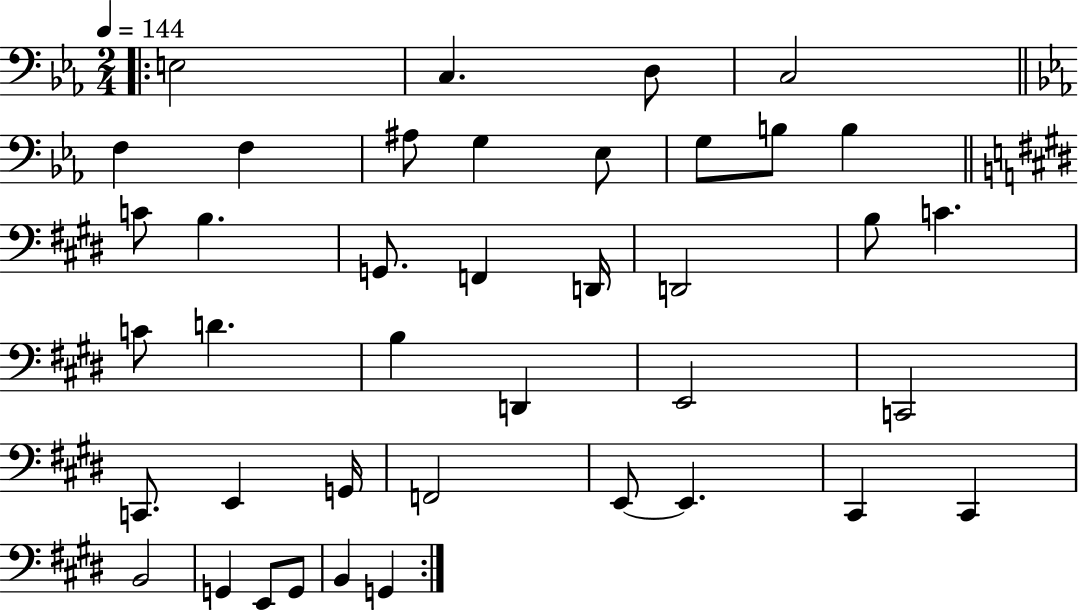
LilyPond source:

{
  \clef bass
  \numericTimeSignature
  \time 2/4
  \key ees \major
  \tempo 4 = 144
  \repeat volta 2 { \bar ".|:" e2 | c4. d8 | c2 | \bar "||" \break \key c \minor f4 f4 | ais8 g4 ees8 | g8 b8 b4 | \bar "||" \break \key e \major c'8 b4. | g,8. f,4 d,16 | d,2 | b8 c'4. | \break c'8 d'4. | b4 d,4 | e,2 | c,2 | \break c,8. e,4 g,16 | f,2 | e,8~ e,4. | cis,4 cis,4 | \break b,2 | g,4 e,8 g,8 | b,4 g,4 | }
}